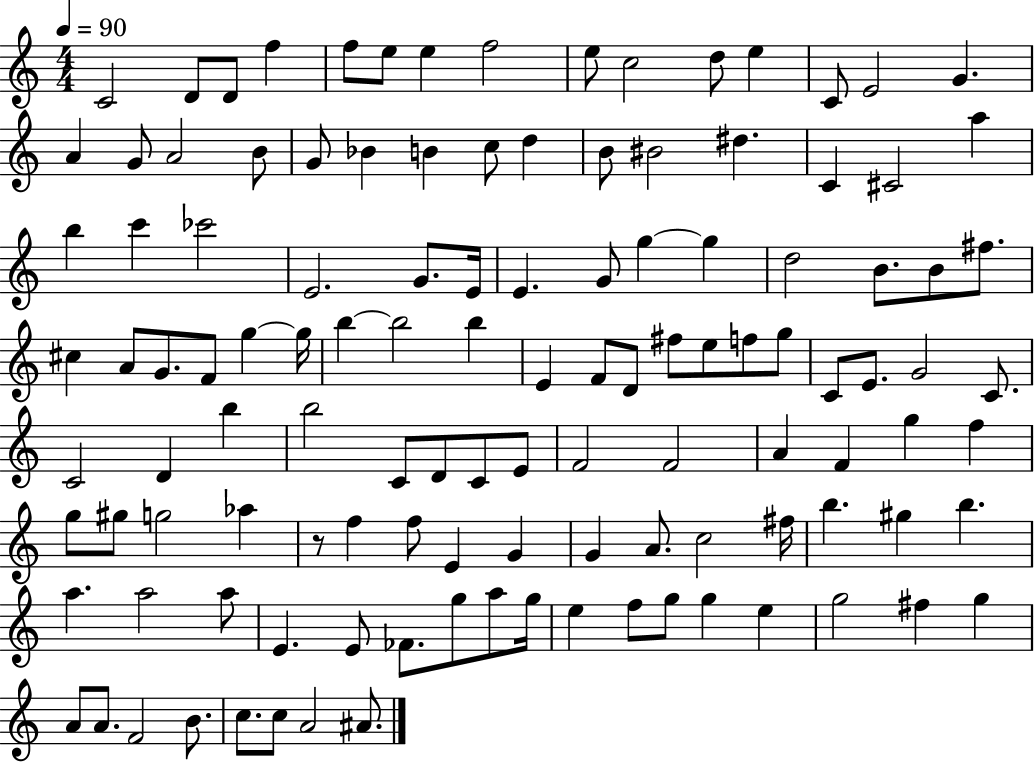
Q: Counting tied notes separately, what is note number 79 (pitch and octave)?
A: G5